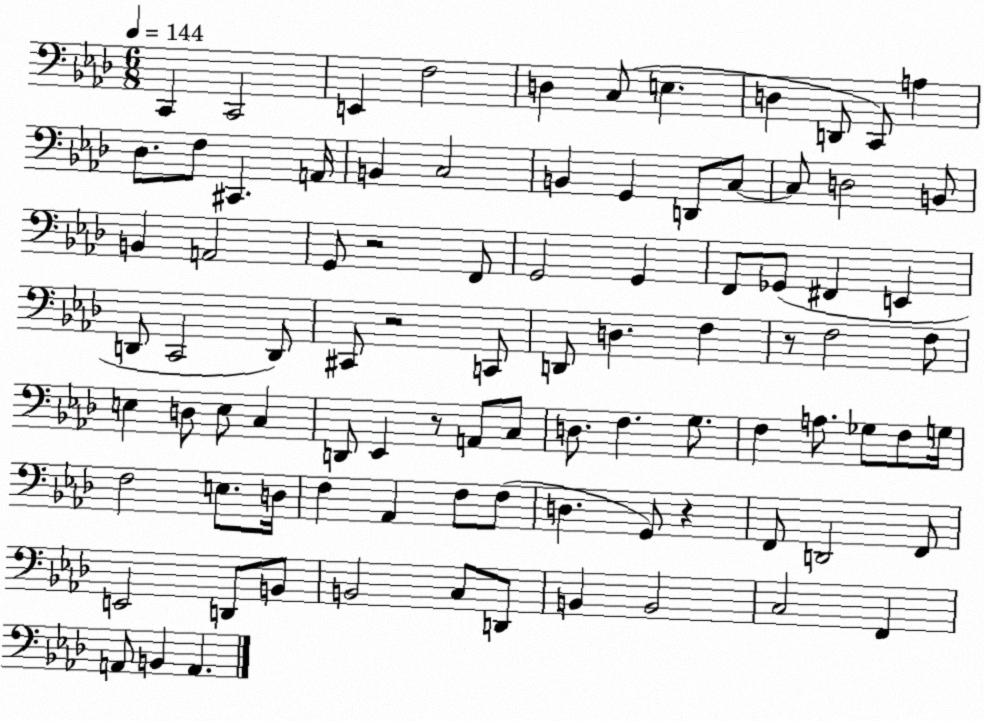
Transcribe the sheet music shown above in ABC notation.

X:1
T:
M:6/8
L:1/8
Q:1/4=144
K:Ab clef=bass
C,,2 C,,4 | =E,,2 F,4 | =D,2 (C, =E,3 | =D,2 =D,, C,,) =A,2 |
D,3/2 F, ^C,,3 =A,,/2 | =B,,2 C,4 | =B,,2 G,,2 =D,, C,- | C, =D,4 =B,, |
=B,,2 =A,,4 | G,, z4 F,, | G,,4 G,,2 | F,, (_G,, ^F,,2 =E,,2 |
=D,, C,,4 =D,,) | ^C,, z4 =C,, | =D,, =D,3 F,2 | z F,4 F, |
=E,2 =D, =E, C,2 | =D,, E,,2 z =A,, C, | =D,3/2 F,3 G,3/2 | F,2 =A,3/2 _G, F, =G,/2 |
F,4 =E,3/2 =D,/2 | F,2 A,,2 F, (F, | =D,3 G,,) z2 | F,, =D,,4 F,, |
=E,,4 =D,, =B,, | =B,,4 C, =D,, | =B,,2 =B,,4 | C,4 F,,2 |
=A,, =B,,2 =A,,3 |]